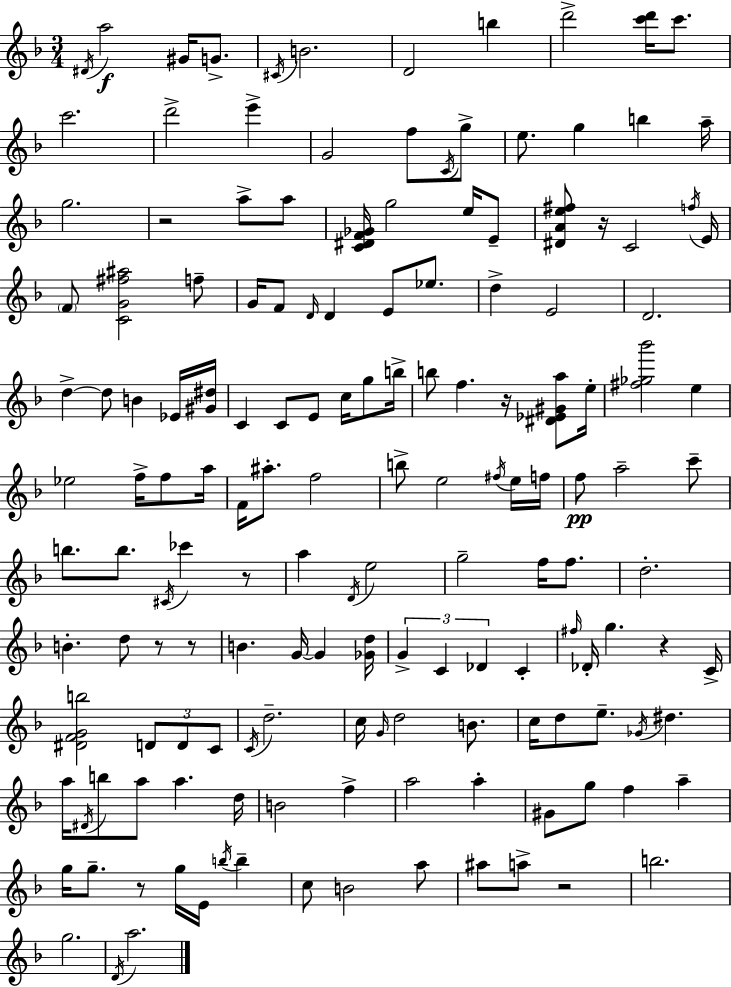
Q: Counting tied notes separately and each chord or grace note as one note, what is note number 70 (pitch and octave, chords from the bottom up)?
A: B5